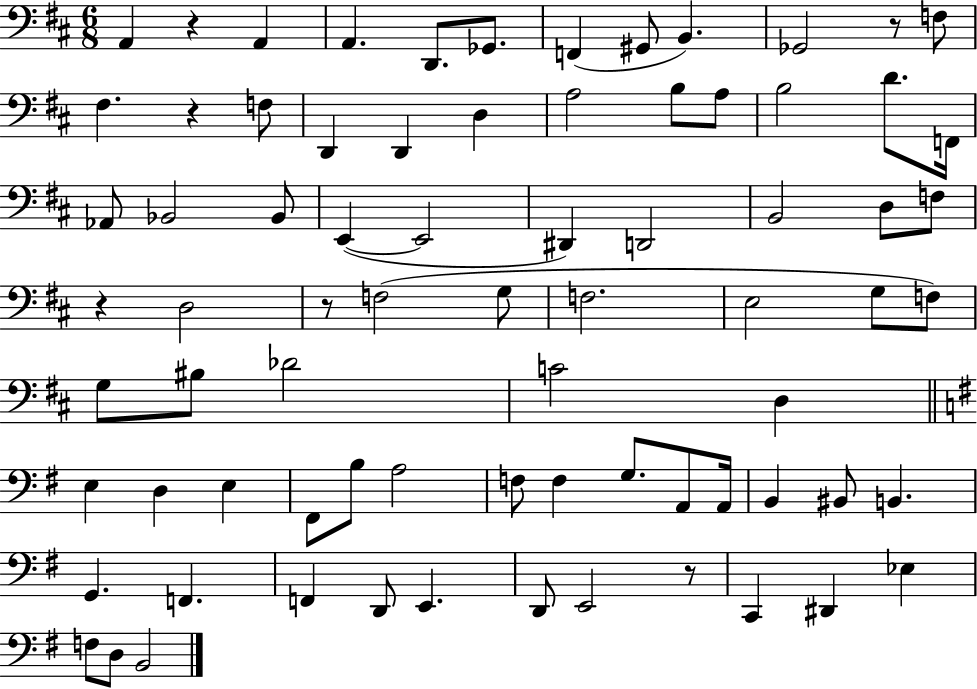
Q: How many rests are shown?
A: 6